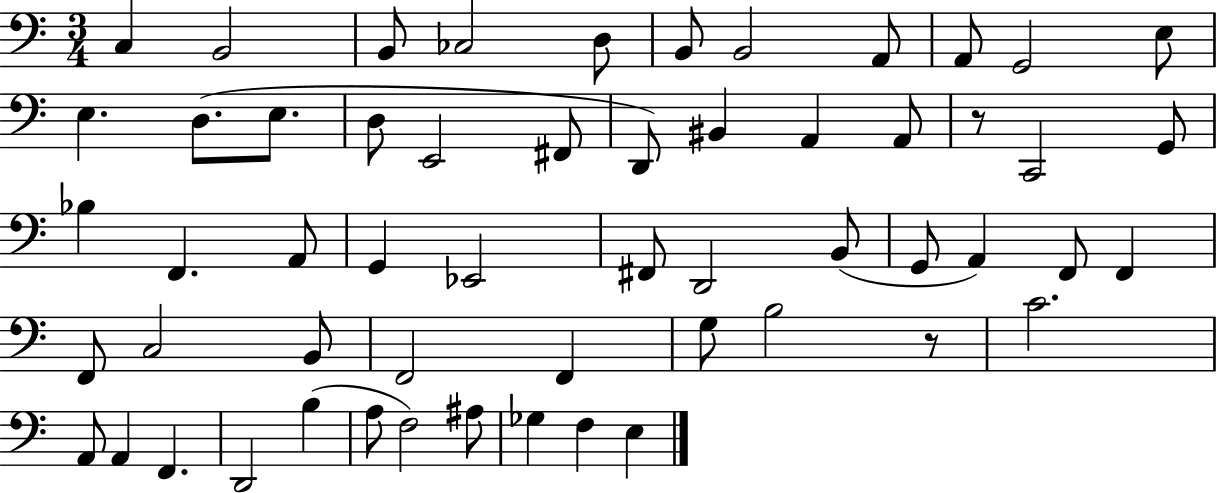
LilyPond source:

{
  \clef bass
  \numericTimeSignature
  \time 3/4
  \key c \major
  c4 b,2 | b,8 ces2 d8 | b,8 b,2 a,8 | a,8 g,2 e8 | \break e4. d8.( e8. | d8 e,2 fis,8 | d,8) bis,4 a,4 a,8 | r8 c,2 g,8 | \break bes4 f,4. a,8 | g,4 ees,2 | fis,8 d,2 b,8( | g,8 a,4) f,8 f,4 | \break f,8 c2 b,8 | f,2 f,4 | g8 b2 r8 | c'2. | \break a,8 a,4 f,4. | d,2 b4( | a8 f2) ais8 | ges4 f4 e4 | \break \bar "|."
}